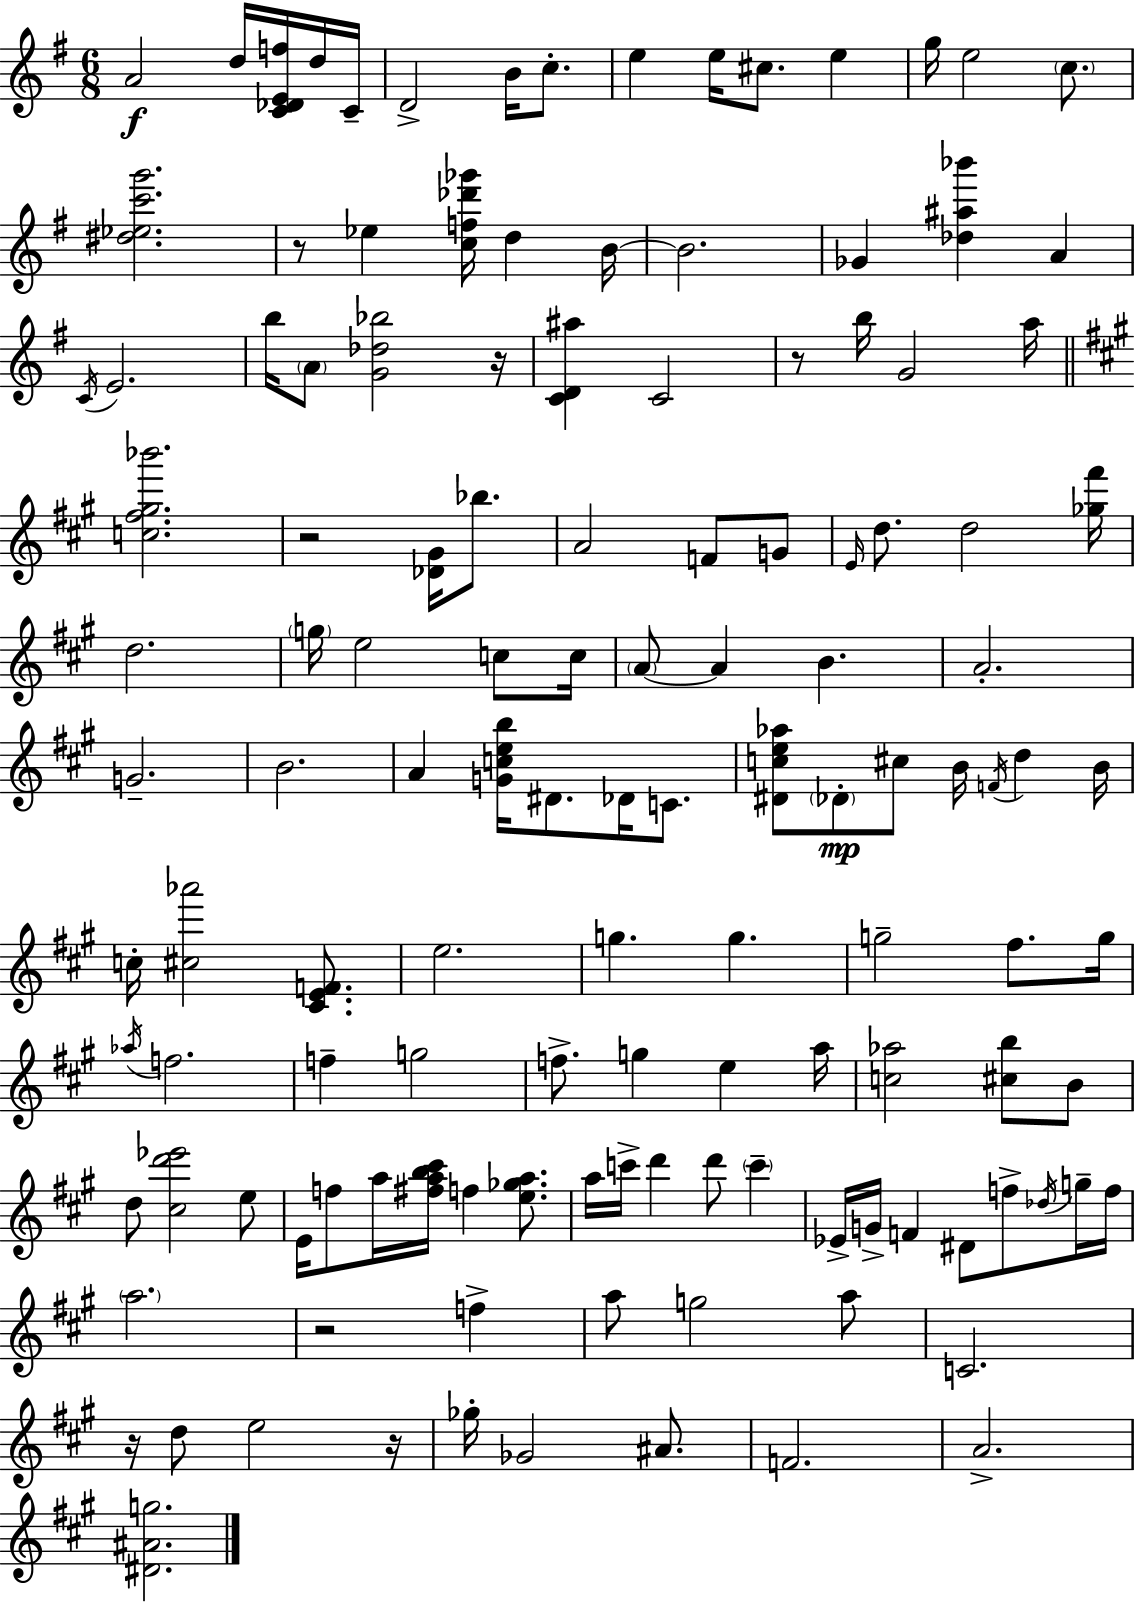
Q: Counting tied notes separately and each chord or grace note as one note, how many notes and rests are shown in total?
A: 130